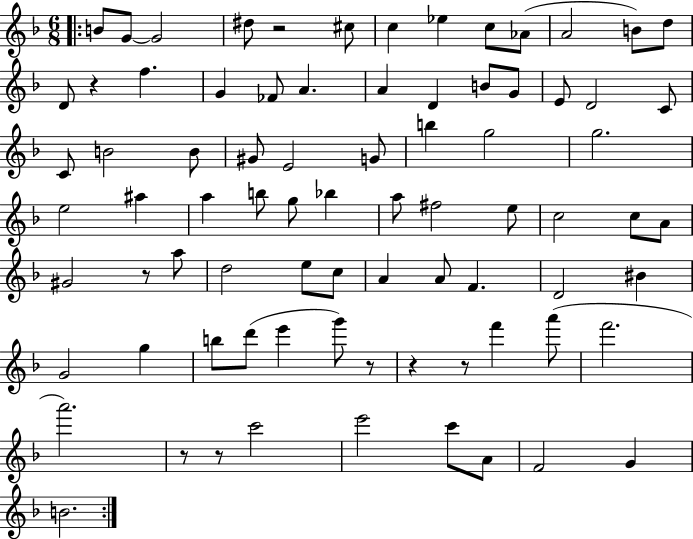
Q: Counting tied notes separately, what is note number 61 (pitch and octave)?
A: G6